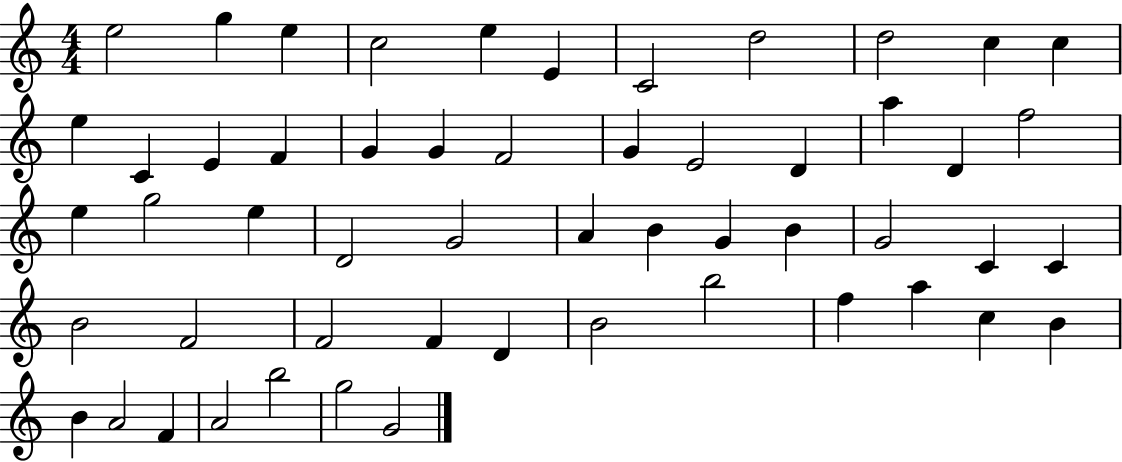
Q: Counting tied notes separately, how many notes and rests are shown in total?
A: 54